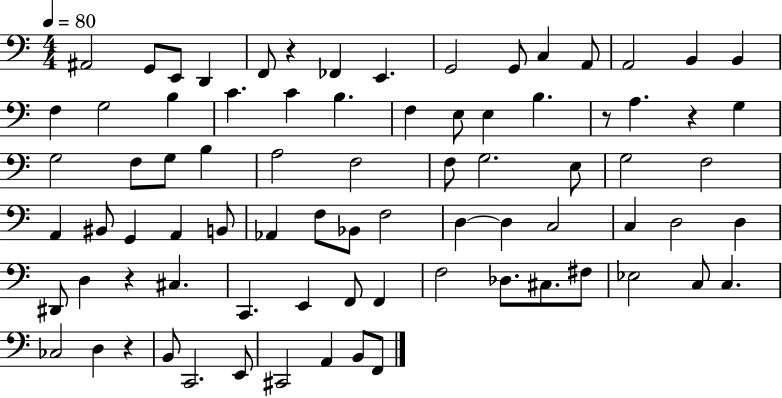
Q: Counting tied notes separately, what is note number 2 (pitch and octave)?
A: G2